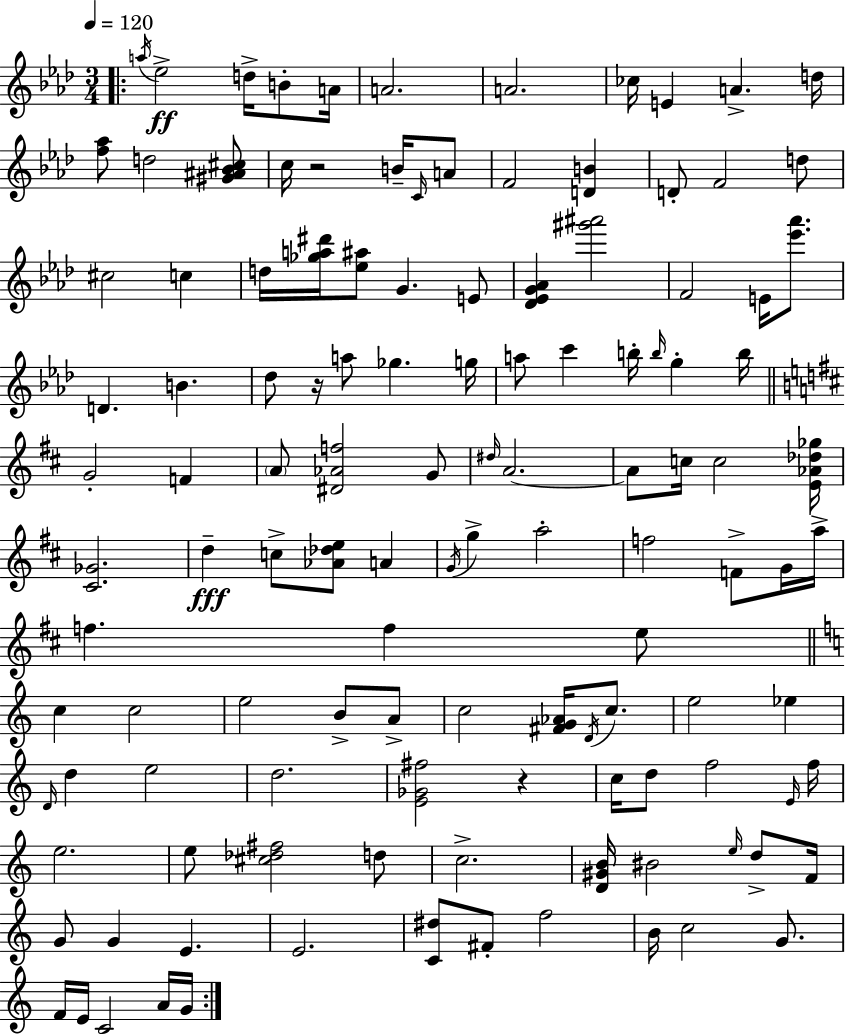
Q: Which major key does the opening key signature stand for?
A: Ab major